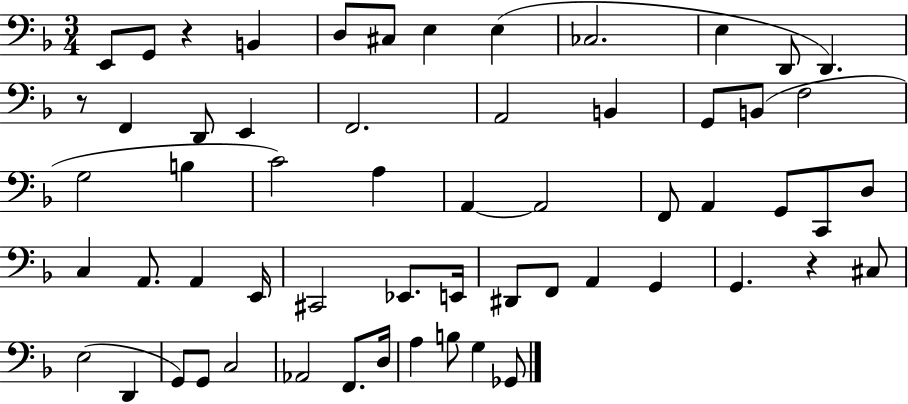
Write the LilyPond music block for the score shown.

{
  \clef bass
  \numericTimeSignature
  \time 3/4
  \key f \major
  e,8 g,8 r4 b,4 | d8 cis8 e4 e4( | ces2. | e4 d,8 d,4.) | \break r8 f,4 d,8 e,4 | f,2. | a,2 b,4 | g,8 b,8( f2 | \break g2 b4 | c'2) a4 | a,4~ a,2 | f,8 a,4 g,8 c,8 d8 | \break c4 a,8. a,4 e,16 | cis,2 ees,8. e,16 | dis,8 f,8 a,4 g,4 | g,4. r4 cis8 | \break e2( d,4 | g,8) g,8 c2 | aes,2 f,8. d16 | a4 b8 g4 ges,8 | \break \bar "|."
}